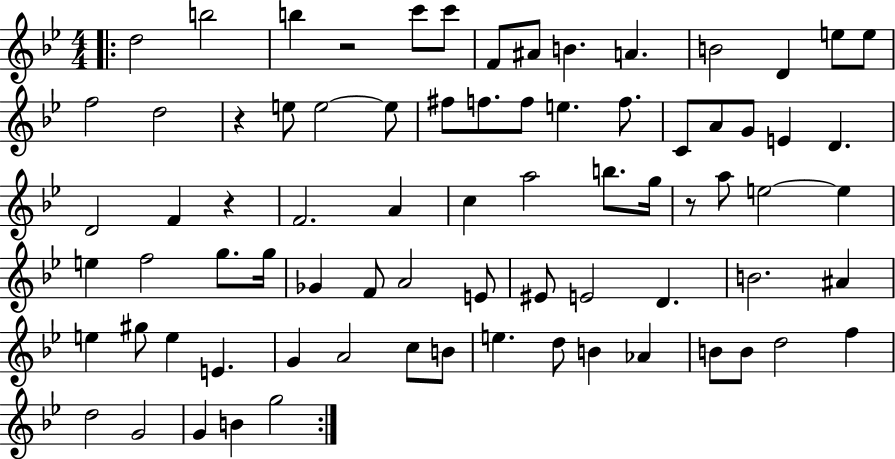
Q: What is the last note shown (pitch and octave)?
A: G5